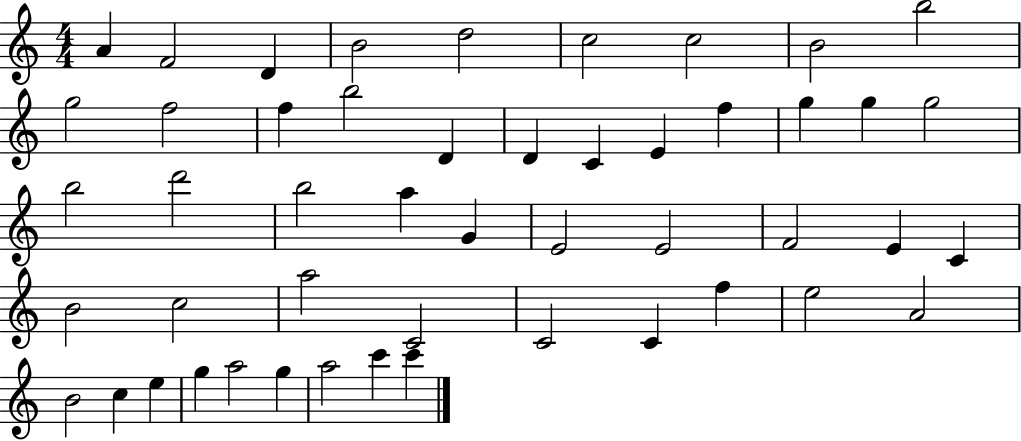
{
  \clef treble
  \numericTimeSignature
  \time 4/4
  \key c \major
  a'4 f'2 d'4 | b'2 d''2 | c''2 c''2 | b'2 b''2 | \break g''2 f''2 | f''4 b''2 d'4 | d'4 c'4 e'4 f''4 | g''4 g''4 g''2 | \break b''2 d'''2 | b''2 a''4 g'4 | e'2 e'2 | f'2 e'4 c'4 | \break b'2 c''2 | a''2 c'2 | c'2 c'4 f''4 | e''2 a'2 | \break b'2 c''4 e''4 | g''4 a''2 g''4 | a''2 c'''4 c'''4 | \bar "|."
}